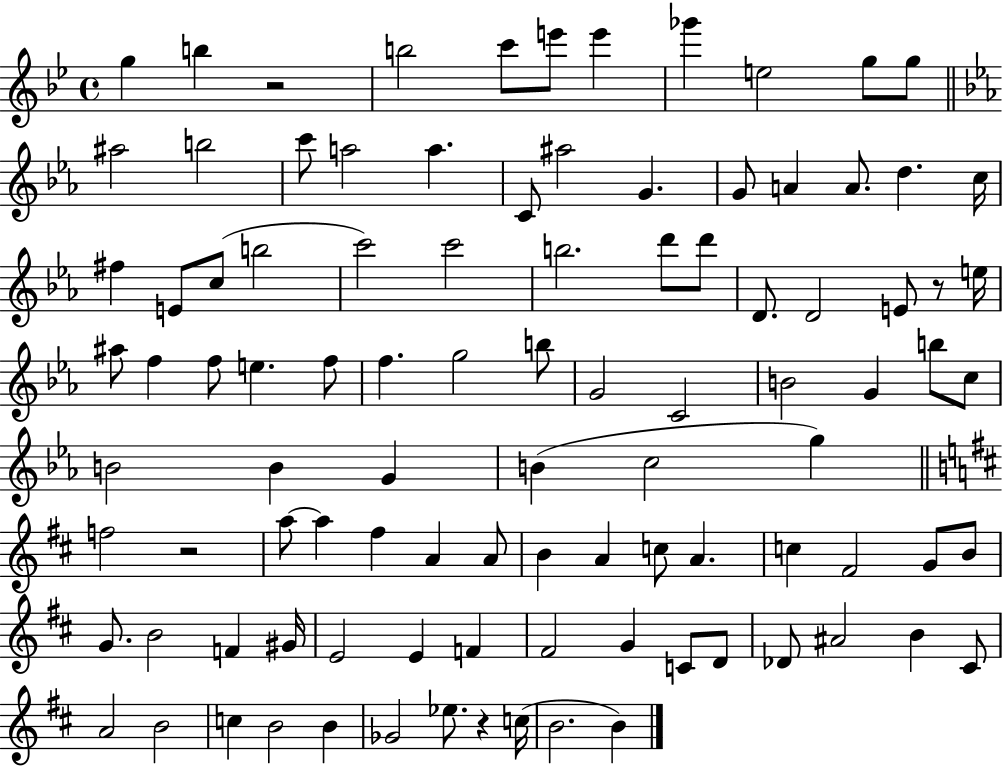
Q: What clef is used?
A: treble